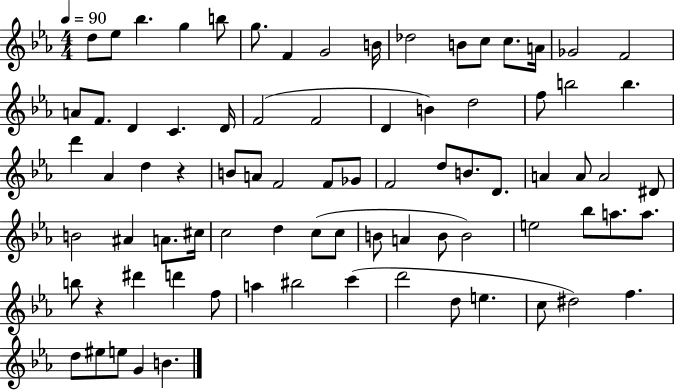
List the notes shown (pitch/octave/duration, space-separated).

D5/e Eb5/e Bb5/q. G5/q B5/e G5/e. F4/q G4/h B4/s Db5/h B4/e C5/e C5/e. A4/s Gb4/h F4/h A4/e F4/e. D4/q C4/q. D4/s F4/h F4/h D4/q B4/q D5/h F5/e B5/h B5/q. D6/q Ab4/q D5/q R/q B4/e A4/e F4/h F4/e Gb4/e F4/h D5/e B4/e. D4/e. A4/q A4/e A4/h D#4/e B4/h A#4/q A4/e. C#5/s C5/h D5/q C5/e C5/e B4/e A4/q B4/e B4/h E5/h Bb5/e A5/e. A5/e. B5/e R/q D#6/q D6/q F5/e A5/q B#5/h C6/q D6/h D5/e E5/q. C5/e D#5/h F5/q. D5/e E#5/e E5/e G4/q B4/q.